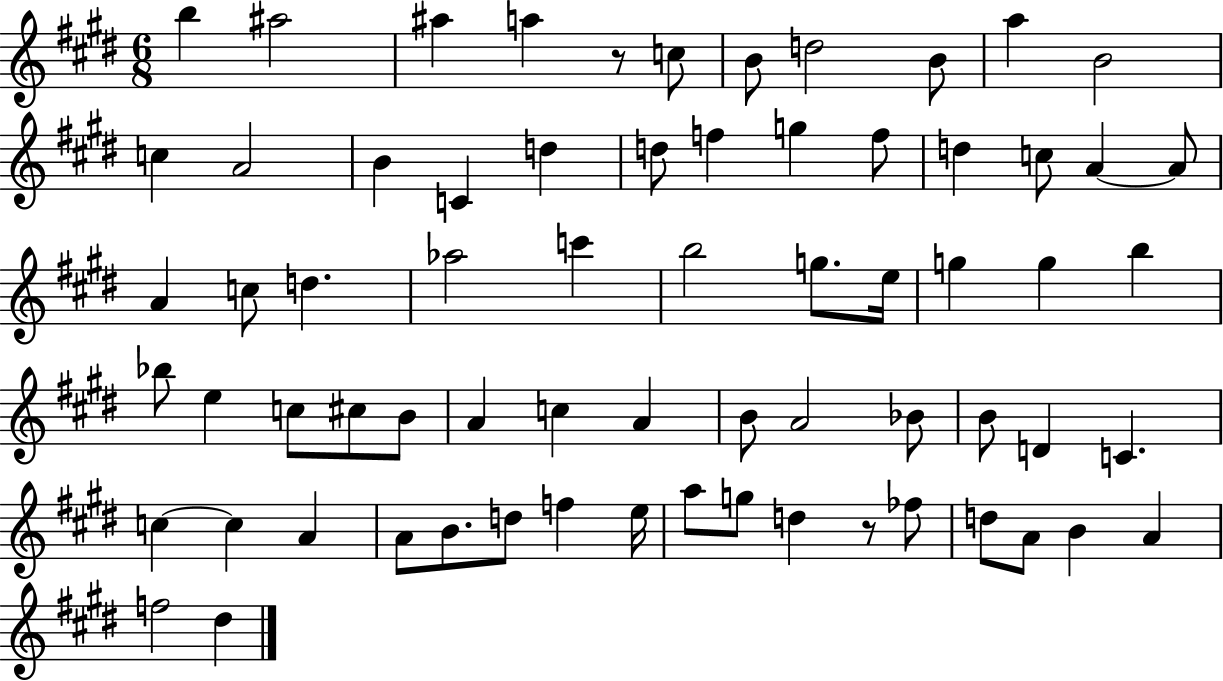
{
  \clef treble
  \numericTimeSignature
  \time 6/8
  \key e \major
  b''4 ais''2 | ais''4 a''4 r8 c''8 | b'8 d''2 b'8 | a''4 b'2 | \break c''4 a'2 | b'4 c'4 d''4 | d''8 f''4 g''4 f''8 | d''4 c''8 a'4~ a'8 | \break a'4 c''8 d''4. | aes''2 c'''4 | b''2 g''8. e''16 | g''4 g''4 b''4 | \break bes''8 e''4 c''8 cis''8 b'8 | a'4 c''4 a'4 | b'8 a'2 bes'8 | b'8 d'4 c'4. | \break c''4~ c''4 a'4 | a'8 b'8. d''8 f''4 e''16 | a''8 g''8 d''4 r8 fes''8 | d''8 a'8 b'4 a'4 | \break f''2 dis''4 | \bar "|."
}